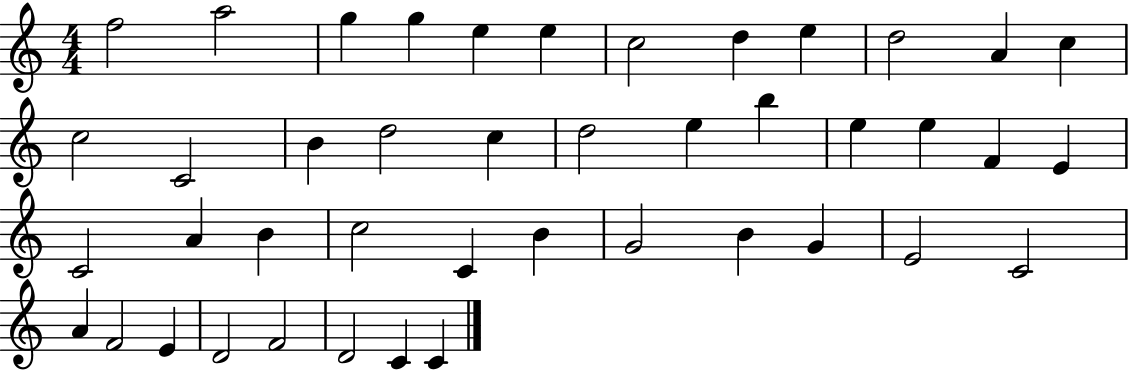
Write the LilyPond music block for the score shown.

{
  \clef treble
  \numericTimeSignature
  \time 4/4
  \key c \major
  f''2 a''2 | g''4 g''4 e''4 e''4 | c''2 d''4 e''4 | d''2 a'4 c''4 | \break c''2 c'2 | b'4 d''2 c''4 | d''2 e''4 b''4 | e''4 e''4 f'4 e'4 | \break c'2 a'4 b'4 | c''2 c'4 b'4 | g'2 b'4 g'4 | e'2 c'2 | \break a'4 f'2 e'4 | d'2 f'2 | d'2 c'4 c'4 | \bar "|."
}